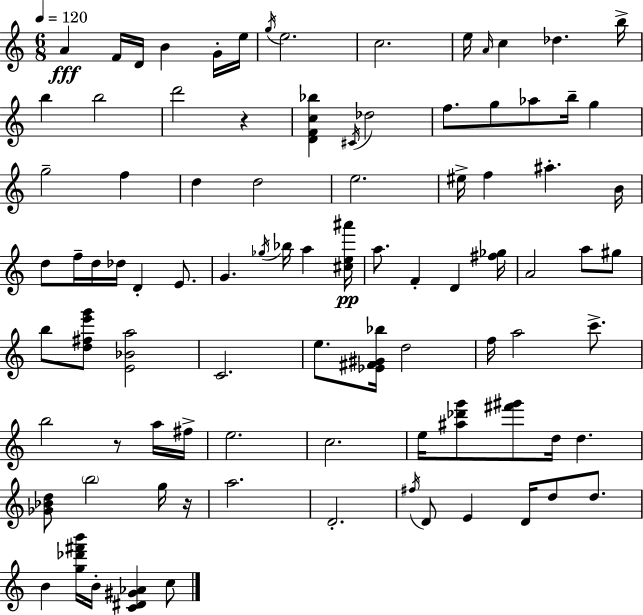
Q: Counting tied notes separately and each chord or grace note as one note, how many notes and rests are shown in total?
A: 91